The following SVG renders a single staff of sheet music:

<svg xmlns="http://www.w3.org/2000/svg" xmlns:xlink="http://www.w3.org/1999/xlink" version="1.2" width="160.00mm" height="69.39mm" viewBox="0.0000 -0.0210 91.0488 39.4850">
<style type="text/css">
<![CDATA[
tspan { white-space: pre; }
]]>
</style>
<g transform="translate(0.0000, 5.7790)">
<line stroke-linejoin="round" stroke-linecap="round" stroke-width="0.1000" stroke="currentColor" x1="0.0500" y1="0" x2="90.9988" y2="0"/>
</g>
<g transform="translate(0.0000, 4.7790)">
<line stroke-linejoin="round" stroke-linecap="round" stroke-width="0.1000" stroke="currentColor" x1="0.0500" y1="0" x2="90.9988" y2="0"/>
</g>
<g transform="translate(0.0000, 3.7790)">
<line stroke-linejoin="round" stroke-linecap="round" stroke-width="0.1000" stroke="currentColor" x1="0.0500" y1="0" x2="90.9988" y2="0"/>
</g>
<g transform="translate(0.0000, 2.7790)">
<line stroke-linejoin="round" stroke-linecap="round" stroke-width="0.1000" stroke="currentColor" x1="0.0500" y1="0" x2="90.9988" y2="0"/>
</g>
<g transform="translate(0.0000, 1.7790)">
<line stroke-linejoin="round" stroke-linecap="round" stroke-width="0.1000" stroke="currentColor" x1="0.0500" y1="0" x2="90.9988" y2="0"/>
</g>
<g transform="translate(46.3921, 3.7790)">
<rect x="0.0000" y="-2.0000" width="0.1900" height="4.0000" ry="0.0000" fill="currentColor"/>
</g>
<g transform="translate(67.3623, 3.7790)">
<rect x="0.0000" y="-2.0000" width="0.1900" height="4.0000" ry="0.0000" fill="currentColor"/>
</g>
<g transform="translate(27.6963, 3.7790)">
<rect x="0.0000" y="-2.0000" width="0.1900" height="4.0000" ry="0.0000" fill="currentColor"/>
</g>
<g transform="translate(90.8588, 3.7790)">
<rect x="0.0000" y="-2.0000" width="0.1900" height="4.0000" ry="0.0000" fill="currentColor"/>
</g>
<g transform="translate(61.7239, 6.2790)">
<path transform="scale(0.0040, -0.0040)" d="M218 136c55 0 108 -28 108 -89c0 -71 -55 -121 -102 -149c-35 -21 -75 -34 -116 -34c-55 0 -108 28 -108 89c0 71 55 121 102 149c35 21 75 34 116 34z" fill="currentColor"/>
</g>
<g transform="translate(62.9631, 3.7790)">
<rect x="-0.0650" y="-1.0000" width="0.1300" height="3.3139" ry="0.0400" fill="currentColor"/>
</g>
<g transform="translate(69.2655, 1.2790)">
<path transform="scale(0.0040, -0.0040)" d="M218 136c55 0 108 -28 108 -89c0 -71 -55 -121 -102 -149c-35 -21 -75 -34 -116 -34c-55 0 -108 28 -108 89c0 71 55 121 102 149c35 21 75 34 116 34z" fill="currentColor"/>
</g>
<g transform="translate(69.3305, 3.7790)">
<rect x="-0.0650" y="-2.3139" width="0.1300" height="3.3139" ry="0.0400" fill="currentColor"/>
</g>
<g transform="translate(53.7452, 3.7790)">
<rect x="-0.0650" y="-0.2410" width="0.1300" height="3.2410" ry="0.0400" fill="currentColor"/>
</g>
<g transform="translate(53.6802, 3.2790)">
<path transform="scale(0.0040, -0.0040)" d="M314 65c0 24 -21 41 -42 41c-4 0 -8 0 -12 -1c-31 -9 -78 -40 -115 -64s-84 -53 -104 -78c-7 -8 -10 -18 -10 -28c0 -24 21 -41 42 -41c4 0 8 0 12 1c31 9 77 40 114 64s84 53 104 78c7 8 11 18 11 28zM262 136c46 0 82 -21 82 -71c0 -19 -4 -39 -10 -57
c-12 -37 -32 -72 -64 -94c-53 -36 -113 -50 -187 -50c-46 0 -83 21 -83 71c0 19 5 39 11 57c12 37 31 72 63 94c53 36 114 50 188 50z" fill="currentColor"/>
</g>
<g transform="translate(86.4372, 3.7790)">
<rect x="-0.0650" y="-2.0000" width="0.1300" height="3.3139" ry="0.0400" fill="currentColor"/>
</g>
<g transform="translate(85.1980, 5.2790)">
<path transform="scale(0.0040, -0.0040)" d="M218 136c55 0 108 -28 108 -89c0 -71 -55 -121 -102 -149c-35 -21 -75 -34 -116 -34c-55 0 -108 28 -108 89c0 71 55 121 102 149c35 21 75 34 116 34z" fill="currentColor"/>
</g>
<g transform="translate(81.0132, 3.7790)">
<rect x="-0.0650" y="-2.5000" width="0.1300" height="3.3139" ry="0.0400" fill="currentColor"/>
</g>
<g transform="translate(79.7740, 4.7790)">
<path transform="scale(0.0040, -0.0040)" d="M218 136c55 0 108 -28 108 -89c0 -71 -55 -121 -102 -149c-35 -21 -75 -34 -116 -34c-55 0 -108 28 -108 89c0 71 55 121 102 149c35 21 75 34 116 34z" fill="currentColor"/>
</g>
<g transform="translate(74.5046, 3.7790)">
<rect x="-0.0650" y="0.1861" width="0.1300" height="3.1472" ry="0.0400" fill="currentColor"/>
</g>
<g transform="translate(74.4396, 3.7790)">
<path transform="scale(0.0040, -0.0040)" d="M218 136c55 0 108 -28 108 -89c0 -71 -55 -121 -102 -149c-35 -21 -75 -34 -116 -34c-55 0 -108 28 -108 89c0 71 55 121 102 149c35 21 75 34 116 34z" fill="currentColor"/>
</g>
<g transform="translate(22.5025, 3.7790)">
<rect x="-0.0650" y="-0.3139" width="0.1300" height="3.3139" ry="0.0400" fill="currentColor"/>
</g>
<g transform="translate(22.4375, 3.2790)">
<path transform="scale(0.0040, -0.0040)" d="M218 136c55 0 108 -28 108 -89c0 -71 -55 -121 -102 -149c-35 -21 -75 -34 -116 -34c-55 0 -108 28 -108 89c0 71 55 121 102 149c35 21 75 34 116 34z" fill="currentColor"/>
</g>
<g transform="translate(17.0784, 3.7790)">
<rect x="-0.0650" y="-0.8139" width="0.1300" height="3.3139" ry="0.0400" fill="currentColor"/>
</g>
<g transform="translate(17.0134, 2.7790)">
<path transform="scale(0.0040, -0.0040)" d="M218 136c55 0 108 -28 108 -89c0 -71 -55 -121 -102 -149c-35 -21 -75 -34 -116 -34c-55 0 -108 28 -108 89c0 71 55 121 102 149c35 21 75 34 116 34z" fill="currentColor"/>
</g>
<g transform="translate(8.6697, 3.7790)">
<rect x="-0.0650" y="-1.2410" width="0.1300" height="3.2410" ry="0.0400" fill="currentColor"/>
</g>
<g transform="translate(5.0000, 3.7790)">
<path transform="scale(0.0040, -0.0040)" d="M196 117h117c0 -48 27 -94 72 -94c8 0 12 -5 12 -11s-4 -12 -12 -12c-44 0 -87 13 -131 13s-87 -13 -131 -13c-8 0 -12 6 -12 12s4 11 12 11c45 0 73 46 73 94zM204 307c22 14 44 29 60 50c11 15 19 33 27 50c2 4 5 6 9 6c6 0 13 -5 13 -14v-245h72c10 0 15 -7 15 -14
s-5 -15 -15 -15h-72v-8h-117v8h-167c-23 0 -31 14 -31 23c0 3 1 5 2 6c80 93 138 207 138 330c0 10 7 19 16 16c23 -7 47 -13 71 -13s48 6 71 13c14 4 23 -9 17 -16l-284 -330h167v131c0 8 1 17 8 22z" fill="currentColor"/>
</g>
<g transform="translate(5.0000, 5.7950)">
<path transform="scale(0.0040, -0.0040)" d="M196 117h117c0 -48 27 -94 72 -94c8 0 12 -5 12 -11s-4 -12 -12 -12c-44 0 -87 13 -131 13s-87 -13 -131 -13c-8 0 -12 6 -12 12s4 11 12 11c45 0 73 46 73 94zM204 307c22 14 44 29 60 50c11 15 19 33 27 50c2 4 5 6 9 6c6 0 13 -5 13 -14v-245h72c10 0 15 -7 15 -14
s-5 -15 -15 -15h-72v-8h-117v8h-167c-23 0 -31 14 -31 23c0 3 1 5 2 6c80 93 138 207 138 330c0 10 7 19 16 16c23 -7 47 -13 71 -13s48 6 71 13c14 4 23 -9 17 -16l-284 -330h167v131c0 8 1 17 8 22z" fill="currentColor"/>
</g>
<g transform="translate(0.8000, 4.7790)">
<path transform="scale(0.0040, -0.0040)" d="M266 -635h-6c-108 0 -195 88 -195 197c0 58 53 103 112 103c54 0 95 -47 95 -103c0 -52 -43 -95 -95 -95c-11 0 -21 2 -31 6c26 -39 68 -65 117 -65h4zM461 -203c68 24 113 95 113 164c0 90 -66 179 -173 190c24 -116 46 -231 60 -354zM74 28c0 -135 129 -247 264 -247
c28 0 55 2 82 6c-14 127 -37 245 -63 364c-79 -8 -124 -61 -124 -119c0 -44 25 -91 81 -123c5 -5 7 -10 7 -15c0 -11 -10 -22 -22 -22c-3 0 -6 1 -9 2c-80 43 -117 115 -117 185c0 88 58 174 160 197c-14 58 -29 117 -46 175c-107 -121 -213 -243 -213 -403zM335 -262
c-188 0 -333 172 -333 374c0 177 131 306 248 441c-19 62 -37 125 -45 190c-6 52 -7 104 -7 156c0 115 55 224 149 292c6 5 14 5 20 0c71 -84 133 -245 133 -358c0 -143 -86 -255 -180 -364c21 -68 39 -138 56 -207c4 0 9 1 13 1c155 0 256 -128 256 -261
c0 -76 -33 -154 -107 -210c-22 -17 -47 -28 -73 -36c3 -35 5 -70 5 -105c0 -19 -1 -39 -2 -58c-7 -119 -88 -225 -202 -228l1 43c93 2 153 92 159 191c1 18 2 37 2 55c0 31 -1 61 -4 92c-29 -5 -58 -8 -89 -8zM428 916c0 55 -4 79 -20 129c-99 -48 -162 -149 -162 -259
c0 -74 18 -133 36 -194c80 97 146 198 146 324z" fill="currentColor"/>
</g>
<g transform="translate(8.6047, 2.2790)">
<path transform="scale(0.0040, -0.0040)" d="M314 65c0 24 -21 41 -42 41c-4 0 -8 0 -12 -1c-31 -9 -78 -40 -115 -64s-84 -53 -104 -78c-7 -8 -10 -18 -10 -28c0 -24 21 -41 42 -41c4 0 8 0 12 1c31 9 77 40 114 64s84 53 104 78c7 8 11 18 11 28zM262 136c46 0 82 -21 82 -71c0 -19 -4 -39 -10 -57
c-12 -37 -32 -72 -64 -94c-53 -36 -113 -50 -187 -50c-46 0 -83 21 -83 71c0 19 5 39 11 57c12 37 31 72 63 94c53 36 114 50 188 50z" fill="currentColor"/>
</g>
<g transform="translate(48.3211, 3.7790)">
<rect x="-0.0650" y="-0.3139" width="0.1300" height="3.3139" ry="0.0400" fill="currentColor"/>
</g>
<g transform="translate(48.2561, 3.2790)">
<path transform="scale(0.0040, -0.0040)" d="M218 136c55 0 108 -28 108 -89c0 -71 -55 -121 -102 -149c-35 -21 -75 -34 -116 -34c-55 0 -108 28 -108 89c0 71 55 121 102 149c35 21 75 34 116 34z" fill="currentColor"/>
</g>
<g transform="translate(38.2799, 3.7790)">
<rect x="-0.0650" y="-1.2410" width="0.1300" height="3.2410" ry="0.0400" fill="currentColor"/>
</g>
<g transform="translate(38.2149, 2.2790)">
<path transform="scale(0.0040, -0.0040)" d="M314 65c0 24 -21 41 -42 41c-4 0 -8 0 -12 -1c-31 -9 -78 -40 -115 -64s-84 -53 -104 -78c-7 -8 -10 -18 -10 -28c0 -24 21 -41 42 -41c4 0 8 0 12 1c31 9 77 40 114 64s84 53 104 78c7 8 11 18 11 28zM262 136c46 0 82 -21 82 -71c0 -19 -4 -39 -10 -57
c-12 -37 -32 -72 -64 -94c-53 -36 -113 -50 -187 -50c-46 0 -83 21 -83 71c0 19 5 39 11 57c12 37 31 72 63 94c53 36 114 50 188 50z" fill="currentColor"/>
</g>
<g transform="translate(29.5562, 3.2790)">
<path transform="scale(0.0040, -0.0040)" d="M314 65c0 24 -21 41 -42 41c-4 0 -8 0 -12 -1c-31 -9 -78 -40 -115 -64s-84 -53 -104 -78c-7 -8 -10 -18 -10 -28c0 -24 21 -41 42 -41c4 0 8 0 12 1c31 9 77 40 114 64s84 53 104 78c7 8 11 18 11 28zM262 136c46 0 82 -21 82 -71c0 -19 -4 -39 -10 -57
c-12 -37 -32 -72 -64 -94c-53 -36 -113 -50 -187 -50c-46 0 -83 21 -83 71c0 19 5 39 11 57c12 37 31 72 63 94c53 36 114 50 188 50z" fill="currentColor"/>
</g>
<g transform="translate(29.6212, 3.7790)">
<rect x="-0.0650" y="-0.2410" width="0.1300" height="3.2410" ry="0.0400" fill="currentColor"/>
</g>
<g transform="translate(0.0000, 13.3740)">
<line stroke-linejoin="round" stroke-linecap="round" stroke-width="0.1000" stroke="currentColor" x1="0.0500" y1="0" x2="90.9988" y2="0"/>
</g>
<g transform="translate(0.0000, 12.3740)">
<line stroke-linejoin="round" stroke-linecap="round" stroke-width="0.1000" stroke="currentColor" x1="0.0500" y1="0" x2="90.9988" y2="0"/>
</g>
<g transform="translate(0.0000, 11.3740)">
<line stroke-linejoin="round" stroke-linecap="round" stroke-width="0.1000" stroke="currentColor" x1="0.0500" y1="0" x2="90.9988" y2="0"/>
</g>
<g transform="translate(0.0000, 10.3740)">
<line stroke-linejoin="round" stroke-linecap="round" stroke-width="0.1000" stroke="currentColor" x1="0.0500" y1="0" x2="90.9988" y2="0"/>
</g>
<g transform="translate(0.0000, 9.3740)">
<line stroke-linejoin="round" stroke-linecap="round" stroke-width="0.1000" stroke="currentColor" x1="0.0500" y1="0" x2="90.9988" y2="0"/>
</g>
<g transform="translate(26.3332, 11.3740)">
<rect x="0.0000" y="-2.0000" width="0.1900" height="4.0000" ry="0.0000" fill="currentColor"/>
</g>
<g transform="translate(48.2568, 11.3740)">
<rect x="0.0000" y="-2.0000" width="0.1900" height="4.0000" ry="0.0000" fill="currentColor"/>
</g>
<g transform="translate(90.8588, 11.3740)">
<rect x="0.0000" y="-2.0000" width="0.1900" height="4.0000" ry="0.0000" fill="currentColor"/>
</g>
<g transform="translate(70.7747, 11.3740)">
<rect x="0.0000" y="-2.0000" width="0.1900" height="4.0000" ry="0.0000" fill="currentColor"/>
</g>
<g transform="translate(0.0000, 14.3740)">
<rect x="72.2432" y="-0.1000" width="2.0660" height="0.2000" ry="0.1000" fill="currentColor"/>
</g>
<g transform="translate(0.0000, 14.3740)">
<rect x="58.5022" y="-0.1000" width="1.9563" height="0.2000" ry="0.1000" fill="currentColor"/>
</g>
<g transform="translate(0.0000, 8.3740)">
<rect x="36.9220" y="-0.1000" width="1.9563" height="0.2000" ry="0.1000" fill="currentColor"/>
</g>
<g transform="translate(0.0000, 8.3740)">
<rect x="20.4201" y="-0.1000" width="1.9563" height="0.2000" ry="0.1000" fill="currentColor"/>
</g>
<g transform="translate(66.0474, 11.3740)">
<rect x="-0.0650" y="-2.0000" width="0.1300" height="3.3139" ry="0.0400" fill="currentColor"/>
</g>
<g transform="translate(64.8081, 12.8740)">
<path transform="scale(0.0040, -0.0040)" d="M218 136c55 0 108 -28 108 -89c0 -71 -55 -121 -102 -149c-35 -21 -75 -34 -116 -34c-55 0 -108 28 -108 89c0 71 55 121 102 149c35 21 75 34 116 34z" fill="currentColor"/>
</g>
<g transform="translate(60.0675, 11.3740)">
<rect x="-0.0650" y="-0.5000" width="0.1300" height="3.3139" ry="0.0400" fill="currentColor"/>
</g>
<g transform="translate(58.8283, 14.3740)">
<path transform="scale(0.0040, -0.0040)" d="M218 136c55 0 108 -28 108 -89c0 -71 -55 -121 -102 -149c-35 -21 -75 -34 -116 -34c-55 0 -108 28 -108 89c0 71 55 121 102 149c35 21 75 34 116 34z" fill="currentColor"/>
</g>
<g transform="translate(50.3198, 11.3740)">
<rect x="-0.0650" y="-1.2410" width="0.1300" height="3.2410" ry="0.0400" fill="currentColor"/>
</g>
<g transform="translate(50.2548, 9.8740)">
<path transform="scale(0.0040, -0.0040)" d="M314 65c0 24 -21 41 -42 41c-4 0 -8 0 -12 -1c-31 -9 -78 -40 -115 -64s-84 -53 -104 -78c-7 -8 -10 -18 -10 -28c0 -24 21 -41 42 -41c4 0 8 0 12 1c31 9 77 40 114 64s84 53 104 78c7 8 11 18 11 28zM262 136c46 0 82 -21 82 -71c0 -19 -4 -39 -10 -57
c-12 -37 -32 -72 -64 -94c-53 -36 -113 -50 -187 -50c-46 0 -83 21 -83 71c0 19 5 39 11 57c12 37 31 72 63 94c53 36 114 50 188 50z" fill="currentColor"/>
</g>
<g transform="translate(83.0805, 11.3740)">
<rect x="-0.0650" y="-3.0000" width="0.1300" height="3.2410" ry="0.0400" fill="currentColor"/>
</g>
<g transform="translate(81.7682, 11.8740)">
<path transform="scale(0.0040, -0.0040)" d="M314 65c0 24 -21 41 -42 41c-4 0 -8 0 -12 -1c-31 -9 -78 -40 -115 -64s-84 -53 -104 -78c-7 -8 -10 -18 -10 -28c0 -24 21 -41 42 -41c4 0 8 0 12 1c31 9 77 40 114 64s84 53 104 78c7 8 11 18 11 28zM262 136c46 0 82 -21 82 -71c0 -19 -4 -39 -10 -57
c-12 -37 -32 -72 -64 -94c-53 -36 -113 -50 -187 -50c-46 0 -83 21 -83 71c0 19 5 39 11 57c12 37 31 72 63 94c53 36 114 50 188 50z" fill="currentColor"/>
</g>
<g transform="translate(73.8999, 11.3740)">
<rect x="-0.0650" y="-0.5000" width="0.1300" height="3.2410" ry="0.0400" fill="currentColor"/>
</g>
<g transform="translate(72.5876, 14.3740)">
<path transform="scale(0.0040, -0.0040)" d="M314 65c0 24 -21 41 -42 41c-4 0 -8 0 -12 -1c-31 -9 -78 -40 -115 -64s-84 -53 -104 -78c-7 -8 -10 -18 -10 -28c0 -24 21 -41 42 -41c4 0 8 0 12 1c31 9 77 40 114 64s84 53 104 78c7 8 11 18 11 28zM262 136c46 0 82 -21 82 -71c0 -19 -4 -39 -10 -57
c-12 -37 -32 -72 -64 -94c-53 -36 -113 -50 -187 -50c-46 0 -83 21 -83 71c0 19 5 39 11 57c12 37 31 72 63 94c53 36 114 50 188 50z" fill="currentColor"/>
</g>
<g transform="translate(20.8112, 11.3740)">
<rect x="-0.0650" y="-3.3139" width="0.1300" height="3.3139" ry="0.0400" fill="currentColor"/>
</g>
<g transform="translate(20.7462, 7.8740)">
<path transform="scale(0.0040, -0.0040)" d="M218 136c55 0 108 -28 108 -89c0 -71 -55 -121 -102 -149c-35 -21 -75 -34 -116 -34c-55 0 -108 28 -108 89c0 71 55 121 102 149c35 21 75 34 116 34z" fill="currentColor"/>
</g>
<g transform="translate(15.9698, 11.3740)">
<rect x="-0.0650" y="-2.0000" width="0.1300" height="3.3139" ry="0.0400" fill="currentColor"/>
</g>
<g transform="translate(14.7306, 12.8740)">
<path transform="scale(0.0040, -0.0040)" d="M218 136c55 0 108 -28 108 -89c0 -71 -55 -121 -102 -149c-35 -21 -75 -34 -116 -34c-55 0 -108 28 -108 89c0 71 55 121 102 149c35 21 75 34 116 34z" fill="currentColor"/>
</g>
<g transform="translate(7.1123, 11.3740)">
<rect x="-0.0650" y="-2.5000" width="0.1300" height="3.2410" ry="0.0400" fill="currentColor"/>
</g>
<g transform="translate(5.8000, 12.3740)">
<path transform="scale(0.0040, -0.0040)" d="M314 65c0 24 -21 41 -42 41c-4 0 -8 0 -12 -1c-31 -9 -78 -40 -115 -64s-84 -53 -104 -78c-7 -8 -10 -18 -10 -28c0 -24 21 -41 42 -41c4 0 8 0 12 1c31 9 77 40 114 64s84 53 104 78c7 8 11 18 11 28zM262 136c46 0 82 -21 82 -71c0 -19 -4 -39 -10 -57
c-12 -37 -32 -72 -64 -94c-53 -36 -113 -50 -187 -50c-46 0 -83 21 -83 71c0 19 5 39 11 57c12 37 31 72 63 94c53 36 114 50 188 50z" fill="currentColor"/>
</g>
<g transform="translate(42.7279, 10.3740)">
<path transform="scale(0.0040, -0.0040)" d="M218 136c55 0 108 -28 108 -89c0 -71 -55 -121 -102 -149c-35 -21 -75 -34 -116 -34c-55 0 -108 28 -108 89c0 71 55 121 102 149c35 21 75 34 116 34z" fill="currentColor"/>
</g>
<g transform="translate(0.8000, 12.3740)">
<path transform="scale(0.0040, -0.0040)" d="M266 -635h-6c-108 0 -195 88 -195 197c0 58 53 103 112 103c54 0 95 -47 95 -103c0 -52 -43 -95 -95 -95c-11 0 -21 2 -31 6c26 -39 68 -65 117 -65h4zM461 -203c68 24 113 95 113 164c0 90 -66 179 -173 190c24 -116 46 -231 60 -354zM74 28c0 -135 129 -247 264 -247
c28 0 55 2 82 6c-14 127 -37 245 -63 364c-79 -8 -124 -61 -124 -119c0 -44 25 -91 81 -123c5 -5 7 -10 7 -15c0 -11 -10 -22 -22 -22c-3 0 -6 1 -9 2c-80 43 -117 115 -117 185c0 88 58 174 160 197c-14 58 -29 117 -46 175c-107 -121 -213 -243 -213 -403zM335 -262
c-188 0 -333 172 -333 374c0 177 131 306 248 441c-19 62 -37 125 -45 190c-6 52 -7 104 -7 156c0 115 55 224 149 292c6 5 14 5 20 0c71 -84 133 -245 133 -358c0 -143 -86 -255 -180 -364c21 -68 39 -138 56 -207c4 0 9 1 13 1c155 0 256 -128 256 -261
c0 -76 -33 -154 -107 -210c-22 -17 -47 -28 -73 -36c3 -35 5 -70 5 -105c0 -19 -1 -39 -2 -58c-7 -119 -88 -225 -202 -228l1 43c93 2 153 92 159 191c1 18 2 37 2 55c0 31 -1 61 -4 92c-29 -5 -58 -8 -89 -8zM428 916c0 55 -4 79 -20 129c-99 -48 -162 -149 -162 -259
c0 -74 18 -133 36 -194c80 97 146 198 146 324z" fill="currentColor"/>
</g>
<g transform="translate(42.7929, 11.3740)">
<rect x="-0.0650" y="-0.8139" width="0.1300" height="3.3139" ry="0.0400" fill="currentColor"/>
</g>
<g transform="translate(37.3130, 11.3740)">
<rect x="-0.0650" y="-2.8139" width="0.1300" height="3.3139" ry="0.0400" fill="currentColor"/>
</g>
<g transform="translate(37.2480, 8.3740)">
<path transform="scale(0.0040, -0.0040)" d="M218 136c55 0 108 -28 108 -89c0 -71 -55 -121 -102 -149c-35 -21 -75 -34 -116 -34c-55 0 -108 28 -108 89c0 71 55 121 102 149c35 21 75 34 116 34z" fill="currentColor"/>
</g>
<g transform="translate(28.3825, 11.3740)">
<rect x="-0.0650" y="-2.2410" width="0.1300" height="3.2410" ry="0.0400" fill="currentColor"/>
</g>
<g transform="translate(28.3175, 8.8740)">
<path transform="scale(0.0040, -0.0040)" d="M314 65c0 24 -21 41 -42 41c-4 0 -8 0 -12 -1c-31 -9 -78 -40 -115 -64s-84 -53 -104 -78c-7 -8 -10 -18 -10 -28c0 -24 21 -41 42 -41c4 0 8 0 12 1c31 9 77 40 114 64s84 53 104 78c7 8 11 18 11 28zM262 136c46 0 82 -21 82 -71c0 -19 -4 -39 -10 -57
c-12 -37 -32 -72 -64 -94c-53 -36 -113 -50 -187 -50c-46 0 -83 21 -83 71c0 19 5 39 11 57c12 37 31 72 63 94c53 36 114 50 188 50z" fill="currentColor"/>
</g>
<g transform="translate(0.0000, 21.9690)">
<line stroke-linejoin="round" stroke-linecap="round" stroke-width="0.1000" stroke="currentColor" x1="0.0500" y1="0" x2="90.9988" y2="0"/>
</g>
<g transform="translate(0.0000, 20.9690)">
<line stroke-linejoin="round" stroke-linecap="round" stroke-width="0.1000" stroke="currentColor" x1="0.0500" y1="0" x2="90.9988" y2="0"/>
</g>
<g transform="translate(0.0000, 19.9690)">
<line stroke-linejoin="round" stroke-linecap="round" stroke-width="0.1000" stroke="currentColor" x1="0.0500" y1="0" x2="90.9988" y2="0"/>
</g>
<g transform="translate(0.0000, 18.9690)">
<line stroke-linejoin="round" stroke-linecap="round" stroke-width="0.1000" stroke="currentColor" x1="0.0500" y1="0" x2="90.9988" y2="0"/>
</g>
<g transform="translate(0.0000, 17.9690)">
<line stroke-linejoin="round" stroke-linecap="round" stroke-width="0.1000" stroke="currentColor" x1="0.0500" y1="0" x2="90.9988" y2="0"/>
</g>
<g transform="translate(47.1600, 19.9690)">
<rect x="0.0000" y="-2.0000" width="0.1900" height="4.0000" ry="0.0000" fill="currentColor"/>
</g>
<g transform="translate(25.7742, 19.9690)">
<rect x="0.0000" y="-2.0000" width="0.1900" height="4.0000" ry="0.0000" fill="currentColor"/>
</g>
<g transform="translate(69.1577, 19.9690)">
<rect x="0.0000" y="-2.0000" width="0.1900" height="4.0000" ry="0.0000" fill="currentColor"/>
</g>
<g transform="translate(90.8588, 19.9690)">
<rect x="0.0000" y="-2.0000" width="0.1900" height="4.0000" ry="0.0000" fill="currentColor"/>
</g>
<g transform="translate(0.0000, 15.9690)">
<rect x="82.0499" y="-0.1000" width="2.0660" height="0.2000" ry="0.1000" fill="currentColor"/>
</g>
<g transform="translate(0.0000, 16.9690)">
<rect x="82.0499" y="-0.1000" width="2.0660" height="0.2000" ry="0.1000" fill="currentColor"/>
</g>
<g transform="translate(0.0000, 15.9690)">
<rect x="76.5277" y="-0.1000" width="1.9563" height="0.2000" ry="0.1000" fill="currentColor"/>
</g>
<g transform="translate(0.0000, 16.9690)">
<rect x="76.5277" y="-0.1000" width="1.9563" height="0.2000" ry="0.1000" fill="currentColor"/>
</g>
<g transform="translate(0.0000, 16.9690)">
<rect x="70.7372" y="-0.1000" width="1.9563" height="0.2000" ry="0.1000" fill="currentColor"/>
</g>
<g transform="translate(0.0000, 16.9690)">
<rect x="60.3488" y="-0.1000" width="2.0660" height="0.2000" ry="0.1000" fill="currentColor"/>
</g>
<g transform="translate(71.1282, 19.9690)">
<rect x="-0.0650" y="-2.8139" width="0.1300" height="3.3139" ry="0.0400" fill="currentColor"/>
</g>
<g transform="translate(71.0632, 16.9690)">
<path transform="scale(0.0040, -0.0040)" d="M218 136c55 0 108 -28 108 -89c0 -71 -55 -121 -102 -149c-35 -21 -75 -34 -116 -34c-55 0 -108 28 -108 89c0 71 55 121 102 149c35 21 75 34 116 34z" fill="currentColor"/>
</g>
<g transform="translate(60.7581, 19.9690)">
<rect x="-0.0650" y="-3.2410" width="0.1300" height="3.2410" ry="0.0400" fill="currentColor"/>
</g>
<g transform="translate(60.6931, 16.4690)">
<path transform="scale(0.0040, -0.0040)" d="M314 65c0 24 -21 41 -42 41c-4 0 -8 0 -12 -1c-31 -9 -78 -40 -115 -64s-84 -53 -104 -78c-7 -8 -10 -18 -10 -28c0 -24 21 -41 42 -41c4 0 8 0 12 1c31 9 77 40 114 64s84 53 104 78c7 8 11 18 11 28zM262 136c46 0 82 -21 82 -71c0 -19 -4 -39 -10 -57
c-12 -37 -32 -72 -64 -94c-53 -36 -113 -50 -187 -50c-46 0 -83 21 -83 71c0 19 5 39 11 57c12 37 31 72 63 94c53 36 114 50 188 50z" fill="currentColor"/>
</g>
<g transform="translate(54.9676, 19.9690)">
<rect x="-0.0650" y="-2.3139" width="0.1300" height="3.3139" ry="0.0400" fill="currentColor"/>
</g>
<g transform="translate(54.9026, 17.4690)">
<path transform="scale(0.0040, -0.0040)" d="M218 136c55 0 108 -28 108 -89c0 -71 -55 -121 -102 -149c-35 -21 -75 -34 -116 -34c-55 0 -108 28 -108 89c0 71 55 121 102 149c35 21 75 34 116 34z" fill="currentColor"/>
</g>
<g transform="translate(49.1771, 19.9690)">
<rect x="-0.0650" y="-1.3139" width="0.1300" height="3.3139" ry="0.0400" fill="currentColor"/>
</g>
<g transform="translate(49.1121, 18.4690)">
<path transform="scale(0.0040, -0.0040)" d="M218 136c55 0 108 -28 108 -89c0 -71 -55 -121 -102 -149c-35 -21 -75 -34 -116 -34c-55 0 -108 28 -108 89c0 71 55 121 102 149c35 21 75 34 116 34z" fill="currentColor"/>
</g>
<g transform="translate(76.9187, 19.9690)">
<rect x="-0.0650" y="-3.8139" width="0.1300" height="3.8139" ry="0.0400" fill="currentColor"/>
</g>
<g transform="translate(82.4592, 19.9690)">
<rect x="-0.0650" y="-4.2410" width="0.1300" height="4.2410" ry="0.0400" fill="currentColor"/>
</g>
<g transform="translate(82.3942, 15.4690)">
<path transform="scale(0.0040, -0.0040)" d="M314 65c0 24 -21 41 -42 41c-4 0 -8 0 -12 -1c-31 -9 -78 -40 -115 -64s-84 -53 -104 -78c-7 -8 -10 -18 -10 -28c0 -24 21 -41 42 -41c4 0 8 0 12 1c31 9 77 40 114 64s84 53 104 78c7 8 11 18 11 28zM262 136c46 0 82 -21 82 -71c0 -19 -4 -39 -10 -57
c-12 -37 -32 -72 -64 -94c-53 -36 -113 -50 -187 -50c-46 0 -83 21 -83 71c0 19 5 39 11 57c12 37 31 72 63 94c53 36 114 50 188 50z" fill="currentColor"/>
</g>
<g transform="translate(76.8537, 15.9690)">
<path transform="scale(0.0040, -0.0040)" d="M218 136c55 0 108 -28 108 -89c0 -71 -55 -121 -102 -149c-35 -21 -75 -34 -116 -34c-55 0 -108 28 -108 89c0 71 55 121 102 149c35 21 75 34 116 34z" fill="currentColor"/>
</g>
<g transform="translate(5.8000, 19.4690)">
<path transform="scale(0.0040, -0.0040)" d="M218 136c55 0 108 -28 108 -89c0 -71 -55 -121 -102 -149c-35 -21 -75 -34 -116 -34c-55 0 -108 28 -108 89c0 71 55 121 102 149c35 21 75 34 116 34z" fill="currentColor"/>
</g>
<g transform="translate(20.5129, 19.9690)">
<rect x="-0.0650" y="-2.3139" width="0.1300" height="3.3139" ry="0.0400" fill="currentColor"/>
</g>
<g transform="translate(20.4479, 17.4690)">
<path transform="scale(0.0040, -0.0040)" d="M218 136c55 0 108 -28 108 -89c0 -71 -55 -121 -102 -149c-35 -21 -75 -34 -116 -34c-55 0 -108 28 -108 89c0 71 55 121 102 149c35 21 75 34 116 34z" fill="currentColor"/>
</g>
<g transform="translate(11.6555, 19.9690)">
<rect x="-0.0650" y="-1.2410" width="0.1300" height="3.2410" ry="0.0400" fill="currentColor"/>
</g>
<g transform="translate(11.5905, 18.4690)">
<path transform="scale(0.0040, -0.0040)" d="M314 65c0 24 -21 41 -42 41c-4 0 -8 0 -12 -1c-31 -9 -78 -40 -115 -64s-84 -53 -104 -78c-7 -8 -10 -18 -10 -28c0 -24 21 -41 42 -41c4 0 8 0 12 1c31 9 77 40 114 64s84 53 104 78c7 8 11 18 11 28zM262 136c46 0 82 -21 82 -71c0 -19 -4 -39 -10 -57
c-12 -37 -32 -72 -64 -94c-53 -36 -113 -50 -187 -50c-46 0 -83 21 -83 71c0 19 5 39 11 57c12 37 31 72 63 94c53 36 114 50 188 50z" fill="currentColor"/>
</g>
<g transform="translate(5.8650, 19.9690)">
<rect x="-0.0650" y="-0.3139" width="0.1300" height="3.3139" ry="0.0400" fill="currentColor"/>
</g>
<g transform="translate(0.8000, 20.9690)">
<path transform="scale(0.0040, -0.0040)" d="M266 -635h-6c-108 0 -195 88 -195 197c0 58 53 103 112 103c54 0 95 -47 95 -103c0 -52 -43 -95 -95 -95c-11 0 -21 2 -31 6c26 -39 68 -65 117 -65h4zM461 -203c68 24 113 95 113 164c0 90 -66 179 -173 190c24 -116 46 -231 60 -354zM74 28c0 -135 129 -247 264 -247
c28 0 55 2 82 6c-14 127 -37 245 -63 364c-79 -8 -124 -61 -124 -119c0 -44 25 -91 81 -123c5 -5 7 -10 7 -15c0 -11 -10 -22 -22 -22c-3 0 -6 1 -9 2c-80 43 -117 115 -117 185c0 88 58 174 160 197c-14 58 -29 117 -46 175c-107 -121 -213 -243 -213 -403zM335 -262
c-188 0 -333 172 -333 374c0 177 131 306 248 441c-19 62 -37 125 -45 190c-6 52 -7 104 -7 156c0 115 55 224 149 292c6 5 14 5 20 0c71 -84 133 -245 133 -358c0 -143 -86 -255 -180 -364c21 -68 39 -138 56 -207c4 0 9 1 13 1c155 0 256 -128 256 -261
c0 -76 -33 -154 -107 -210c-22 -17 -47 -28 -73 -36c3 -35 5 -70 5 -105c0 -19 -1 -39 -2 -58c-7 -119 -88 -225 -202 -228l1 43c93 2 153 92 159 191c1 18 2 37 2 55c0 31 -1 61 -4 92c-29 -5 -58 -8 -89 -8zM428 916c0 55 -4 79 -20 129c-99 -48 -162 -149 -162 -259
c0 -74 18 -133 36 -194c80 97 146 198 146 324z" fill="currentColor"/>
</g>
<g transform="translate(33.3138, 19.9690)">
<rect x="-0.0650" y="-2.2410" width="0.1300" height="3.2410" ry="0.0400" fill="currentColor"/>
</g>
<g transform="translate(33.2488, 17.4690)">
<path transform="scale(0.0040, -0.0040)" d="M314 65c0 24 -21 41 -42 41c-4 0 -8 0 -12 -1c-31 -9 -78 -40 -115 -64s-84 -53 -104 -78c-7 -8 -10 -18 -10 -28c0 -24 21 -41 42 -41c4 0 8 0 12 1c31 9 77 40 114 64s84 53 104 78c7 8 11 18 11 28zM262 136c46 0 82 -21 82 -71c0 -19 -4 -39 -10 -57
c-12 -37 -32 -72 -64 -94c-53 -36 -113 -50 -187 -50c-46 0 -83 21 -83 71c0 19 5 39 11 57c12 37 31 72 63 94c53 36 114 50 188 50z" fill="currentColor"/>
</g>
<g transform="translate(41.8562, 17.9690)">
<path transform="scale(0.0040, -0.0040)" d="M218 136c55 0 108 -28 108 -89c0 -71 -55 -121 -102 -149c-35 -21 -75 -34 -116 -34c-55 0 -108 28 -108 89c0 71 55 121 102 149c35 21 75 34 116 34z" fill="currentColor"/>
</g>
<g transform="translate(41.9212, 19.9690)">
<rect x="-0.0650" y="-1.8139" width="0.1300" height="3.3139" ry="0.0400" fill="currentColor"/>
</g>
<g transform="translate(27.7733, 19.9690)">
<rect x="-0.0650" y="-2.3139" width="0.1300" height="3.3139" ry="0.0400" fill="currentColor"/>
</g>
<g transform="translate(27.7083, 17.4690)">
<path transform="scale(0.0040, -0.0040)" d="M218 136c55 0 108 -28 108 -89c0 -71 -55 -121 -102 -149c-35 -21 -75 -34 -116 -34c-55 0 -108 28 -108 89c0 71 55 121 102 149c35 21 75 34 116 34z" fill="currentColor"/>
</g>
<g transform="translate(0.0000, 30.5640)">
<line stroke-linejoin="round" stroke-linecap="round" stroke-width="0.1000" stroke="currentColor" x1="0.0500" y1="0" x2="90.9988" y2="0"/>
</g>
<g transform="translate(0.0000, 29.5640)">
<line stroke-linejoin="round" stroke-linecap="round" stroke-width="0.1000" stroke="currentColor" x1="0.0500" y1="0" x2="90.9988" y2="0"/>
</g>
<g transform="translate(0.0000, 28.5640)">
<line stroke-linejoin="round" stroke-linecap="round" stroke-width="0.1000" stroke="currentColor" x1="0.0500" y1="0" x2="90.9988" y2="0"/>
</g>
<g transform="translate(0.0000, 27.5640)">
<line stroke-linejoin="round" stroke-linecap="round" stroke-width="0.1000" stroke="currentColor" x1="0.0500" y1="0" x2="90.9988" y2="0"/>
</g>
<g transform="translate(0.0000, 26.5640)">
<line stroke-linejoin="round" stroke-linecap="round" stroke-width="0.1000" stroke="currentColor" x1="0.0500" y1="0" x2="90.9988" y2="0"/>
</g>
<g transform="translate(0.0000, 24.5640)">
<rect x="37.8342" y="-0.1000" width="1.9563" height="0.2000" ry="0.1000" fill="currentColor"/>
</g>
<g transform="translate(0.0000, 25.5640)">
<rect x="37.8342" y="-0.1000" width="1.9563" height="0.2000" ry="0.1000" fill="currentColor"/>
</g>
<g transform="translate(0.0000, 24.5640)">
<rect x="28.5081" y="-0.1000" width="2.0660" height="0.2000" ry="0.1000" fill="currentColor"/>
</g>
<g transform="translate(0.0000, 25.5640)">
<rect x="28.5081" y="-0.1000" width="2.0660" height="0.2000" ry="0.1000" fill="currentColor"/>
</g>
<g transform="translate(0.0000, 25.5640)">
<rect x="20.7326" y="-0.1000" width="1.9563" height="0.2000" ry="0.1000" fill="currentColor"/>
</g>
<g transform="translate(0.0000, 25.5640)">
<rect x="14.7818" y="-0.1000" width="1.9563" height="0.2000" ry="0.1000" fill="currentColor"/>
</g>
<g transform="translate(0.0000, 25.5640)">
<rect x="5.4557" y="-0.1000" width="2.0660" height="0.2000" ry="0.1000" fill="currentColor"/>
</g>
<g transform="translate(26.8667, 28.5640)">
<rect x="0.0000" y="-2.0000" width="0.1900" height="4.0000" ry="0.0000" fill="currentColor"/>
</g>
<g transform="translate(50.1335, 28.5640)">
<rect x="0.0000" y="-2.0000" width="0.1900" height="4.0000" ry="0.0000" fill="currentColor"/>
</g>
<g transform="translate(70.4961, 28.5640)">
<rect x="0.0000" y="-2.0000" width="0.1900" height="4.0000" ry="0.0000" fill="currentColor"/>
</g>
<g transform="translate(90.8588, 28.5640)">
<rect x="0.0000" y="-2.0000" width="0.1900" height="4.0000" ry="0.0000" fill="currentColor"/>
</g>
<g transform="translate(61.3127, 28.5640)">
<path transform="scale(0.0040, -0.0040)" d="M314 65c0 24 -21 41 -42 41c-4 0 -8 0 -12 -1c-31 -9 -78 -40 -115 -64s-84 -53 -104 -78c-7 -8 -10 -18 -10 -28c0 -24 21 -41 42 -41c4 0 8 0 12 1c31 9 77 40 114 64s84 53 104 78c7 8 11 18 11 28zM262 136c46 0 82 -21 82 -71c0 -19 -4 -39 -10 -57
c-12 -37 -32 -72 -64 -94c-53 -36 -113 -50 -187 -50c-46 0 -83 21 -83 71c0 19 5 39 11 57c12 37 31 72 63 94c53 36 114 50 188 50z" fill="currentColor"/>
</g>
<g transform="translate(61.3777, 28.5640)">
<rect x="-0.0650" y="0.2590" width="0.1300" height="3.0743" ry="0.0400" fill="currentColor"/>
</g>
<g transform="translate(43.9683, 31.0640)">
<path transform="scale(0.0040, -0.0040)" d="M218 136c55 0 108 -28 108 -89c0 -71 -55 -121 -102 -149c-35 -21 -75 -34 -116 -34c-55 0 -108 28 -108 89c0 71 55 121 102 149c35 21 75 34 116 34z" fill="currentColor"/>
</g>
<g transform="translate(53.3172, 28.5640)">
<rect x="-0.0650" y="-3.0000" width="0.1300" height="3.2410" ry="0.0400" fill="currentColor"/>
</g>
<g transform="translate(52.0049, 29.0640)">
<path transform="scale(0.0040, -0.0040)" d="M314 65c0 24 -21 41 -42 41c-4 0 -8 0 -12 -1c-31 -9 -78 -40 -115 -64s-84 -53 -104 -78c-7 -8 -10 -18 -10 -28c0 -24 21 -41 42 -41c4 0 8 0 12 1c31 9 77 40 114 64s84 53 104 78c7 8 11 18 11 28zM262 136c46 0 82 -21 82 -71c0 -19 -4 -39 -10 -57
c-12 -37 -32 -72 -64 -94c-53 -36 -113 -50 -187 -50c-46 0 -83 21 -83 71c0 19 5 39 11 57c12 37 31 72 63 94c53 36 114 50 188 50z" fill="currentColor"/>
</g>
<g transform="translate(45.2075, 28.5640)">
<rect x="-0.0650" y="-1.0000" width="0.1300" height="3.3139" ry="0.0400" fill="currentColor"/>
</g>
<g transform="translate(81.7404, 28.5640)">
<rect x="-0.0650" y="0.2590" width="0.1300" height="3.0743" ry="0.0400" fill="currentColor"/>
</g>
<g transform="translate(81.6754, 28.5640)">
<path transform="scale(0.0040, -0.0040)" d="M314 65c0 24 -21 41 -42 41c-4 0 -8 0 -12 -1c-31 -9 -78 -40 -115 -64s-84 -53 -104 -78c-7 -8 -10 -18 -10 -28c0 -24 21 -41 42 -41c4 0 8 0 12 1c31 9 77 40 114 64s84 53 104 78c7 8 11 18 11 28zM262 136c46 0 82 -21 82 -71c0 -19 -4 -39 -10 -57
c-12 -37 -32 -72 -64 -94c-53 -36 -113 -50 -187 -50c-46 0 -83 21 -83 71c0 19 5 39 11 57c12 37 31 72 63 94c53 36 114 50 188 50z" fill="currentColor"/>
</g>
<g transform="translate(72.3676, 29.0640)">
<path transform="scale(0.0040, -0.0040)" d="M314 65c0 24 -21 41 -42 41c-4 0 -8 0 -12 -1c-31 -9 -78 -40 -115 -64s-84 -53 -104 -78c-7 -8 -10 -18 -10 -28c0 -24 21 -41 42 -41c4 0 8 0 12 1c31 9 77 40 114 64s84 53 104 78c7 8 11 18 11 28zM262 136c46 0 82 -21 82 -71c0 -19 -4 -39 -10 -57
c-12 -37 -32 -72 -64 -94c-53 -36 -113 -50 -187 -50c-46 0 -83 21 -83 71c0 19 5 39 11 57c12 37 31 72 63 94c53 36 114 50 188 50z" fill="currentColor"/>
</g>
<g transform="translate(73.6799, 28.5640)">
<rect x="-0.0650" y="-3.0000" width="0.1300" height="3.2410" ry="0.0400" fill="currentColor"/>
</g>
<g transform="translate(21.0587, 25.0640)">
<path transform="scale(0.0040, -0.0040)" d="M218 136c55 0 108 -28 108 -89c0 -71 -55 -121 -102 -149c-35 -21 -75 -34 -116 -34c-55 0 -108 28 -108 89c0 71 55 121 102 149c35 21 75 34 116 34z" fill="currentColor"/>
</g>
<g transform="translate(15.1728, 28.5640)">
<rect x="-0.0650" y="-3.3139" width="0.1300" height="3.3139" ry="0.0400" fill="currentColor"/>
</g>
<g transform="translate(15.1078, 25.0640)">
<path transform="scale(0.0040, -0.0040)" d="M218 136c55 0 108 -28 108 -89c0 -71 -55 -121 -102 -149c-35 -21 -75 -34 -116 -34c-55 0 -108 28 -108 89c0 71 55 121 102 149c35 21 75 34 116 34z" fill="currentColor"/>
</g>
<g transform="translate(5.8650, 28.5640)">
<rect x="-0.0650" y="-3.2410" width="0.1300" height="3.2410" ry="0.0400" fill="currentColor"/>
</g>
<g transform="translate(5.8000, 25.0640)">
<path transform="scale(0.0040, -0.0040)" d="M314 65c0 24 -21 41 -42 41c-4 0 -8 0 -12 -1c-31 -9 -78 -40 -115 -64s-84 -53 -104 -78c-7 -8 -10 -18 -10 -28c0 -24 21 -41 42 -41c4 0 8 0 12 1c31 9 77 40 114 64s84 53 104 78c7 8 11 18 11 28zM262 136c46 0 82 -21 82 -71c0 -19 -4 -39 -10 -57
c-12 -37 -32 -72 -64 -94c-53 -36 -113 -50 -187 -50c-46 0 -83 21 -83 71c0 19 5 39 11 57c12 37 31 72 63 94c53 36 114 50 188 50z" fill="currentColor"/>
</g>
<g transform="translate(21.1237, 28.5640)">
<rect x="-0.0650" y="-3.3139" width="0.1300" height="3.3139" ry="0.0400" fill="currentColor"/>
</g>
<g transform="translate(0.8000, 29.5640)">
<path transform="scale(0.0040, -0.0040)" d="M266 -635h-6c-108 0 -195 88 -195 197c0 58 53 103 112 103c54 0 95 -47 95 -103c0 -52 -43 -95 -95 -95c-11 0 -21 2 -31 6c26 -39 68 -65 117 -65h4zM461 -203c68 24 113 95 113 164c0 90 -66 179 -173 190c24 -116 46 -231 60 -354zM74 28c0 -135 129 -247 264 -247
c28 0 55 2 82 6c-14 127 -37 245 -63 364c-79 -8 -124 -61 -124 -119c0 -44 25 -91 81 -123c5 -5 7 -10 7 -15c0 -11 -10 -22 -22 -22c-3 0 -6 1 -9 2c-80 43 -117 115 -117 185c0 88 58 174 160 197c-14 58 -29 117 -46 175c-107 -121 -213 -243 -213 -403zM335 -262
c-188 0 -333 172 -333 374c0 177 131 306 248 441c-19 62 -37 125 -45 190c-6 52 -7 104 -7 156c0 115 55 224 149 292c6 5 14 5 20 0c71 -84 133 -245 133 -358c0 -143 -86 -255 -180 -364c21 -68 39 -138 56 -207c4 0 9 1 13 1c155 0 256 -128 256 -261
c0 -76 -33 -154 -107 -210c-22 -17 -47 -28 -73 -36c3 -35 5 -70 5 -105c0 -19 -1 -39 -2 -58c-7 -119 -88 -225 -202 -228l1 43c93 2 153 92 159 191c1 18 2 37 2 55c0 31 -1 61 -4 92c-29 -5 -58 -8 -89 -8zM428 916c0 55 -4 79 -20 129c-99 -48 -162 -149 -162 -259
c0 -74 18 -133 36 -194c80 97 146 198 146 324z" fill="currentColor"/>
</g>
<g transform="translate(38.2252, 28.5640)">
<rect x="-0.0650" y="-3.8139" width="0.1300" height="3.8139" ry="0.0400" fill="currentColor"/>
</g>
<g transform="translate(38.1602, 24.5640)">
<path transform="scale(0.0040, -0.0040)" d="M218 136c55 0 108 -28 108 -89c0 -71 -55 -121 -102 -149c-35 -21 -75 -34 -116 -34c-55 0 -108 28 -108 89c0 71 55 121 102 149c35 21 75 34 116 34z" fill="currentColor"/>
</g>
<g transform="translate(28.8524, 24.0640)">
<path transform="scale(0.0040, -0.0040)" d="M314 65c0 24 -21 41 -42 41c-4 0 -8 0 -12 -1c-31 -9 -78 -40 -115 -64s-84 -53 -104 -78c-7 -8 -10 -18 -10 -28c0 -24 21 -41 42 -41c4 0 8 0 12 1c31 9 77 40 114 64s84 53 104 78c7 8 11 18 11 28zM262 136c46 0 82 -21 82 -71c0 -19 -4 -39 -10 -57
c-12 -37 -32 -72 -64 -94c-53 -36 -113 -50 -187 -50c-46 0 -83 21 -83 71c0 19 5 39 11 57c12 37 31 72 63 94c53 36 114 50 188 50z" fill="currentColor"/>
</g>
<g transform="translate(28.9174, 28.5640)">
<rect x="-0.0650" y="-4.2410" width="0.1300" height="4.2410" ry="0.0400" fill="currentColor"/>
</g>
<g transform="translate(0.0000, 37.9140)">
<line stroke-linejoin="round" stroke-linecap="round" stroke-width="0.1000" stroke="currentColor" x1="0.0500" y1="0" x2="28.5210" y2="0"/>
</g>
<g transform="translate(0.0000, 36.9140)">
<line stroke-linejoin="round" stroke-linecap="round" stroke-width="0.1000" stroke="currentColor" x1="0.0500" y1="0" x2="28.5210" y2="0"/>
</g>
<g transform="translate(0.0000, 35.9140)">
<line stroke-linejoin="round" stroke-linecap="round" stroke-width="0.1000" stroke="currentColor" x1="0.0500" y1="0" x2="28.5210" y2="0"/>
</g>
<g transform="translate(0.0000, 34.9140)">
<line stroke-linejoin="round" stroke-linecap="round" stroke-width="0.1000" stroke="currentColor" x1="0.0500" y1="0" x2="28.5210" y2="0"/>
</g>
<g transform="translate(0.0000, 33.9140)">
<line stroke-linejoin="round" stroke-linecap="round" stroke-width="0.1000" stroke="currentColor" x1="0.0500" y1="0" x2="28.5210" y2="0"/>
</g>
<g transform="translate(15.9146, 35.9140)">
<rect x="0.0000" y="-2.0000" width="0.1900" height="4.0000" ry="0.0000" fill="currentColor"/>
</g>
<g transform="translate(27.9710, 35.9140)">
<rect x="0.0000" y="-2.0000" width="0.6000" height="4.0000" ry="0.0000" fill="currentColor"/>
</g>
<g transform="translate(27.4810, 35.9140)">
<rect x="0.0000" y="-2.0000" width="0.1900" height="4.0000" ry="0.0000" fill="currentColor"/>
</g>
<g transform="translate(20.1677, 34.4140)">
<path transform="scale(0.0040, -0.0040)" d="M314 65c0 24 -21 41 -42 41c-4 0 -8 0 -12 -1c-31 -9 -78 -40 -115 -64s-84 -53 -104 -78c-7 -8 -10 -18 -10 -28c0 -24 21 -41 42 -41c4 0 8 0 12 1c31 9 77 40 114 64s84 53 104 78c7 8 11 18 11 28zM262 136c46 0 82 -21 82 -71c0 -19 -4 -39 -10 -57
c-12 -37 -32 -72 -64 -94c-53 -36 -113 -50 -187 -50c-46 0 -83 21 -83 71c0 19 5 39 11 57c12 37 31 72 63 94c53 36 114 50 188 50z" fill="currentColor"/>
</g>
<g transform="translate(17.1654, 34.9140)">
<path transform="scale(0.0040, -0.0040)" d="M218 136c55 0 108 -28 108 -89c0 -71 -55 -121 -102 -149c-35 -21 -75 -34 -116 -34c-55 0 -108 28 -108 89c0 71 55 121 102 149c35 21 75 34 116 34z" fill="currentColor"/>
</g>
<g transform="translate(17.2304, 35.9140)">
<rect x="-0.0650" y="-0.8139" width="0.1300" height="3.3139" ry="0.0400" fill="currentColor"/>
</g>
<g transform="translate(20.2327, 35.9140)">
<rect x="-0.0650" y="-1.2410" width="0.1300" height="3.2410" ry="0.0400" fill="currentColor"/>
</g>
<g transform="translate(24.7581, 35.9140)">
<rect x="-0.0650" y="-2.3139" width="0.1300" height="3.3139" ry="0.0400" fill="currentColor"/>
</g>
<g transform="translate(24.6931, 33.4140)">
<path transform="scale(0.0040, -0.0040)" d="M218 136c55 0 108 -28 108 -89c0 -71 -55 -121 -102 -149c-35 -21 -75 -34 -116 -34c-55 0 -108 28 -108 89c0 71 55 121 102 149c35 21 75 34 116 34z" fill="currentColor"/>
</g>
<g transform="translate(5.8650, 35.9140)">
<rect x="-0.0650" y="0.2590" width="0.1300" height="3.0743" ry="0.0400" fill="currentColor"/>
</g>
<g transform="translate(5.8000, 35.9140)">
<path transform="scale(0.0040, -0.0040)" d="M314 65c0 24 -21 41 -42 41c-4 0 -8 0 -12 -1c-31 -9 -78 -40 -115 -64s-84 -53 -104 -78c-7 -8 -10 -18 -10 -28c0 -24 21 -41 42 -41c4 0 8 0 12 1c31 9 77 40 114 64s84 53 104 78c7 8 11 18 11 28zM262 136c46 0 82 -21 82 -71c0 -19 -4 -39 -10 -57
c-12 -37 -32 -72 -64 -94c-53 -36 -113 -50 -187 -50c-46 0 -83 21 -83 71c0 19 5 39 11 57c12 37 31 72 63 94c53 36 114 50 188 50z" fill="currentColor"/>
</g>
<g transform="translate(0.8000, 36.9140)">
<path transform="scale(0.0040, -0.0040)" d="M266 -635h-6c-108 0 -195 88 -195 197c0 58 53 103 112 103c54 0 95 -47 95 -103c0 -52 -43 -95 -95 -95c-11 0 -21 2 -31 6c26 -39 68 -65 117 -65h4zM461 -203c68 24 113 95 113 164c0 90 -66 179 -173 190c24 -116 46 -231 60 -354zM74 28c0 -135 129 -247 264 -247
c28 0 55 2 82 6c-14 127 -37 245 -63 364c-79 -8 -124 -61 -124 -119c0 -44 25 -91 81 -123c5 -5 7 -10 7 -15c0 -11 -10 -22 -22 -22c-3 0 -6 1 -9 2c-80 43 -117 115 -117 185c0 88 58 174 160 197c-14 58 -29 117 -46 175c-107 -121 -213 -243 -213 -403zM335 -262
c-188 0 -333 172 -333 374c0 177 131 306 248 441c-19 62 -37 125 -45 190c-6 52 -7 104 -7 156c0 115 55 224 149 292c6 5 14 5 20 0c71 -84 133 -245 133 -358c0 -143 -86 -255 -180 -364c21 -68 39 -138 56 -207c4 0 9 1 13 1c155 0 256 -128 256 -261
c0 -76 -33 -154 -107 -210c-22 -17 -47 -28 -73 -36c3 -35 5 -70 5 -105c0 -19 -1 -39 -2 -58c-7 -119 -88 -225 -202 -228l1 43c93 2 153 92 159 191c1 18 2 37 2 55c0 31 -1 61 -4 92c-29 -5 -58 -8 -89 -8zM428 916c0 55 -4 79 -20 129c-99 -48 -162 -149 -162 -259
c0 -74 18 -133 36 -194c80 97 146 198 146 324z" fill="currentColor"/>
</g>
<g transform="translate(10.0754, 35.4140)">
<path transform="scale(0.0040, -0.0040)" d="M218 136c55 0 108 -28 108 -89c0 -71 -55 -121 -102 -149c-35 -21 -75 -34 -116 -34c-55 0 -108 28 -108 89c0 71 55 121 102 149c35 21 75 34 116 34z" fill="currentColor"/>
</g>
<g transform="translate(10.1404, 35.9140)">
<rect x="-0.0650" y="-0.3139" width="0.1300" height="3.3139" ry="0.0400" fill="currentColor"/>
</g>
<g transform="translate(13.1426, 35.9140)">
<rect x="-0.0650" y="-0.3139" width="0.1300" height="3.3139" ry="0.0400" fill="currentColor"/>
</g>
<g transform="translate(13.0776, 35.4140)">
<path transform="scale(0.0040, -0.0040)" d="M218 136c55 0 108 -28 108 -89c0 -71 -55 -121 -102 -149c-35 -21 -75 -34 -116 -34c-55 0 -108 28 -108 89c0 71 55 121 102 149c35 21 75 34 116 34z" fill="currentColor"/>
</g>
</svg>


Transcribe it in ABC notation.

X:1
T:
M:4/4
L:1/8
K:C
e4 d2 c2 | c4 e4 | c2 c4 D2 | g2 B2 G2 F2 |
G4 F2 b2 | g4 a2 d2 | e4 C2 F2 | C4 A4 |
c2 e4 g2 | g2 g4 f2 | e2 g2 b4 | a2 c'2 d'4 |
b4 b2 b2 | d'4 c'2 D2 | A4 B4 | A4 B4 |
B4 c2 c2 | d2 e4 g2 |]